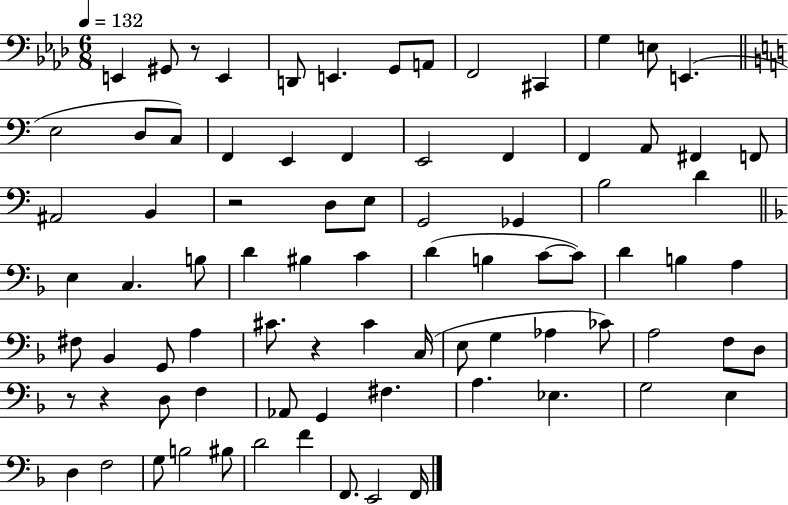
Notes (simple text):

E2/q G#2/e R/e E2/q D2/e E2/q. G2/e A2/e F2/h C#2/q G3/q E3/e E2/q. E3/h D3/e C3/e F2/q E2/q F2/q E2/h F2/q F2/q A2/e F#2/q F2/e A#2/h B2/q R/h D3/e E3/e G2/h Gb2/q B3/h D4/q E3/q C3/q. B3/e D4/q B#3/q C4/q D4/q B3/q C4/e C4/e D4/q B3/q A3/q F#3/e Bb2/q G2/e A3/q C#4/e. R/q C#4/q C3/s E3/e G3/q Ab3/q Cb4/e A3/h F3/e D3/e R/e R/q D3/e F3/q Ab2/e G2/q F#3/q. A3/q. Eb3/q. G3/h E3/q D3/q F3/h G3/e B3/h B#3/e D4/h F4/q F2/e. E2/h F2/s